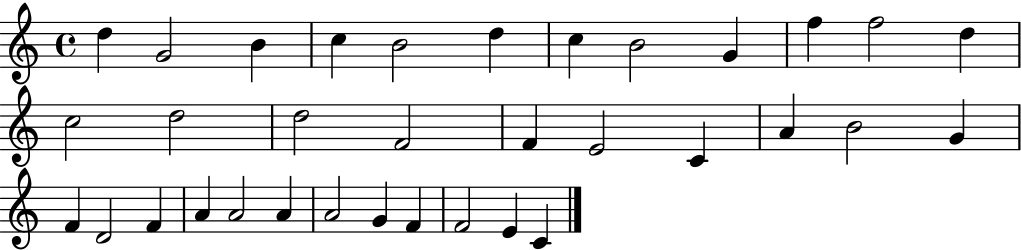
X:1
T:
M:C
L:1/8
K:C
d2 G4 B2 | c2 B4 d2 | c2 B4 G2 | f2 f4 d2 |
c4 d4 | d4 F4 | F2 E4 C2 | A2 B4 G2 |
F2 D4 F2 | A2 A4 A2 | A4 G2 F2 | F4 E2 C2 |]